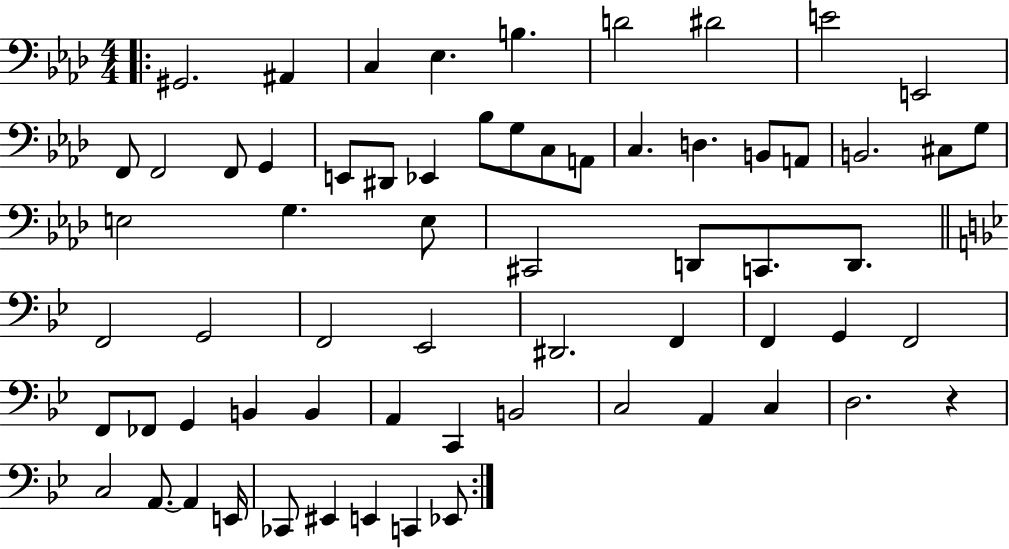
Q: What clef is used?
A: bass